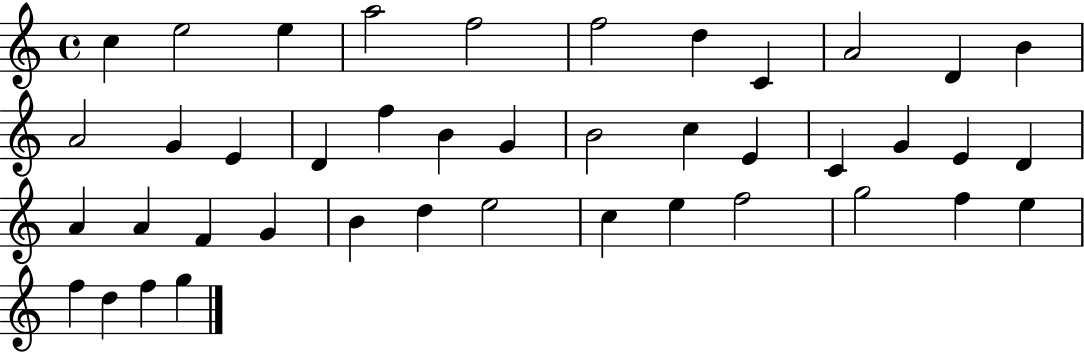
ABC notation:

X:1
T:
M:C
L:1/8
K:C
c2 e4 e2 | a4 f4 | f4 d2 C2 | A4 D2 B2 |
A4 G2 E2 | D2 f2 B2 G2 | B4 c2 E2 | C2 G2 E2 D2 |
A2 A2 F2 G2 | B2 d2 e4 | c2 e2 f4 | g4 f2 e2 |
f2 d2 f2 g2 |]